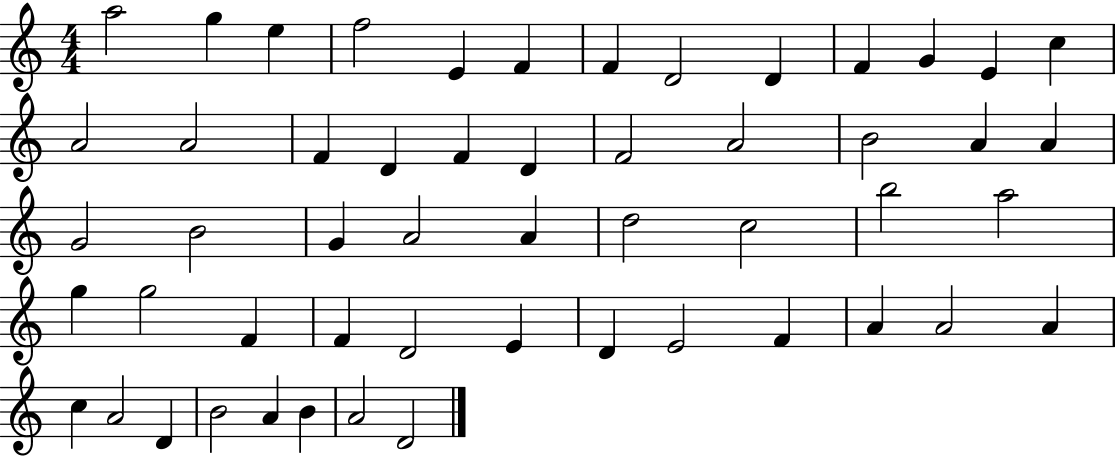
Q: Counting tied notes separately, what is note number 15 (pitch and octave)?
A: A4